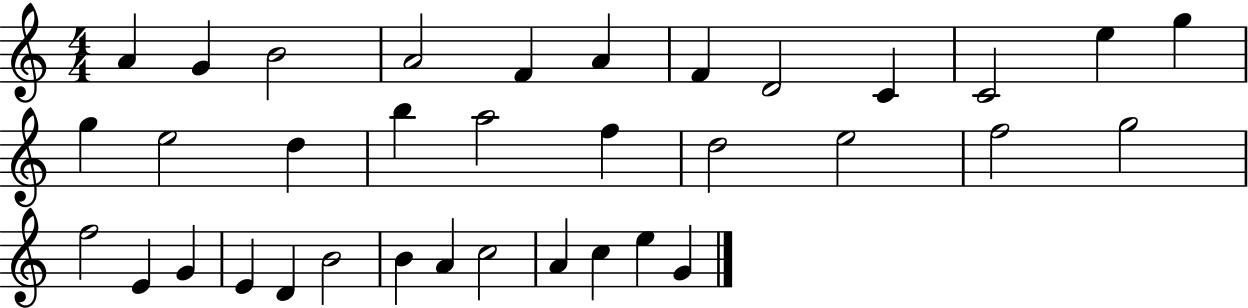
X:1
T:
M:4/4
L:1/8
K:C
A2 G2 B4 | A4 F2 A2 | F2 D4 C2 | C4 e2 g2 |
g2 e4 d2 | b2 a4 f2 | d4 e4 | f4 g4 |
f4 E2 G2 | E2 D2 B4 | B2 A2 c4 | A2 c2 e2 G2 |]